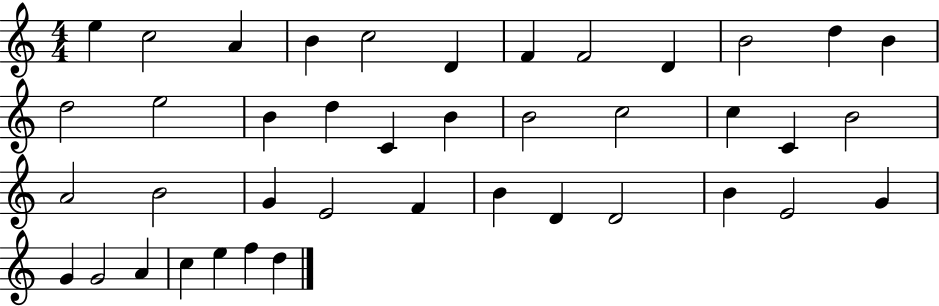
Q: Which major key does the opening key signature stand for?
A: C major